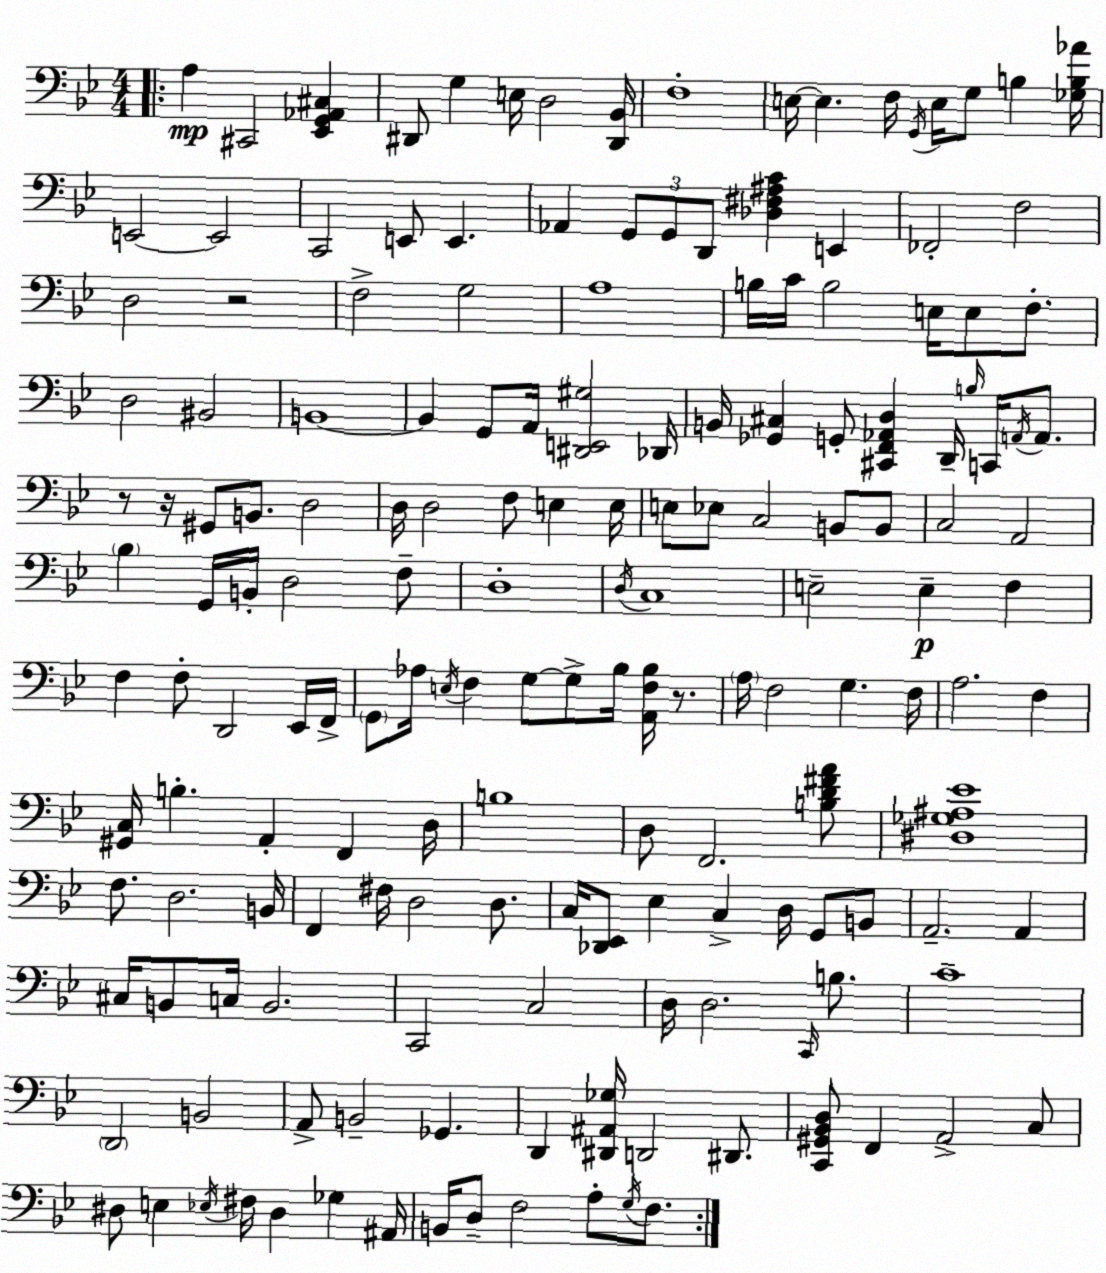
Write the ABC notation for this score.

X:1
T:
M:4/4
L:1/8
K:Bb clef=bass
|: !mp!A,2 ^C,,4 [E,,G,,_A,,^C,]2 | ^D,, G,2 =E,/2 =D,4 [^D,,B,,]/2 | .F,8 | =E,/2- =E,3 F,/2 {/G,,/2} =E,/2 G, =B,2 [_G,=B,_A]/2 |
=E,,4- =E,,4 | C,,4 =E,, =E,,3 | _A,,2 (3G,, G,, D,, [_D,^F,^A,C]2 =E,,2 | ._F,,4 =F,4 |
D,4 z4 | !accent!F,4 G,4 | A,8 | =B,/2 C/2 =B,4 =E,/2 =E, .F,3/2 |
D,4 ^B,,4 | =B,,8- | =B,,2 G,, A,,/2 [^D,,=E,,^G,]4 _D,,/2 | =B,,/2 [_G,,^C,]2 .=G,, [^C,,F,,_A,,D,]2 !tenuto!D,,/2 {=B,/2} =C,,/2 {/=A,,/2} =A,,3/2 |
z z/2 ^G,, =B,,3/2 D,4 | D,/2 D,4 F, =E,2 =E,/2 | =E, _E, C,4 =B,, =B,, | C,4 A,,4 |
B,2 G,,/2 .=B,,/2 D,4 !tenuto!F, | .D,8 | {/D,/2} C,8 | !tenuto!=E,4 !p!!tenuto!=E,2 F,2 |
F,2 .F, D,,4 E,,/2 !accent!F,,/2 | G,, _A,/2 {/=E,/2} F,2 G,- !accent!G, B,/2 [=A,,F,B,]/2 z3/2 | A,/2 F,4 G,3 F,/2 | A,6 F,2 |
[^G,,C,]/2 .=B,3 .A,,2 F,,2 D,/2 | =B,8 | D, F,,6 [=B,D^FA] | [^D,_G,^A,E]8 |
F,3/2 D,6 =B,,/2 | F,,2 ^F,/2 D,4 D,3/2 | C,/2 [_D,,E,,] E,2 !accent!C,2 =D,/2 G,, =B,, | !tenuto!A,,6 A,,2 |
^C,/2 =B,, =C,/2 =B,,6 | C,,4 C,4 | D,/2 D,6 {C,,/2} =B,3/2 | !tenuto!C8 |
D,,4 =B,,4 | !accent!A,, !tenuto!=B,,4 _G,,3 | D,,2 [^D,,^A,,_G,]/2 =D,,4 ^D,,3/2 | [C,,^G,,B,,D,] F,,2 !accent!A,,4 C, |
^D, =E,2 {/_E,/2} ^F,/2 ^D,2 _G,2 ^A,,/2 | =B,,/2 !tenuto!D, F,4 .A, {/G,/2} F,3/2 :|